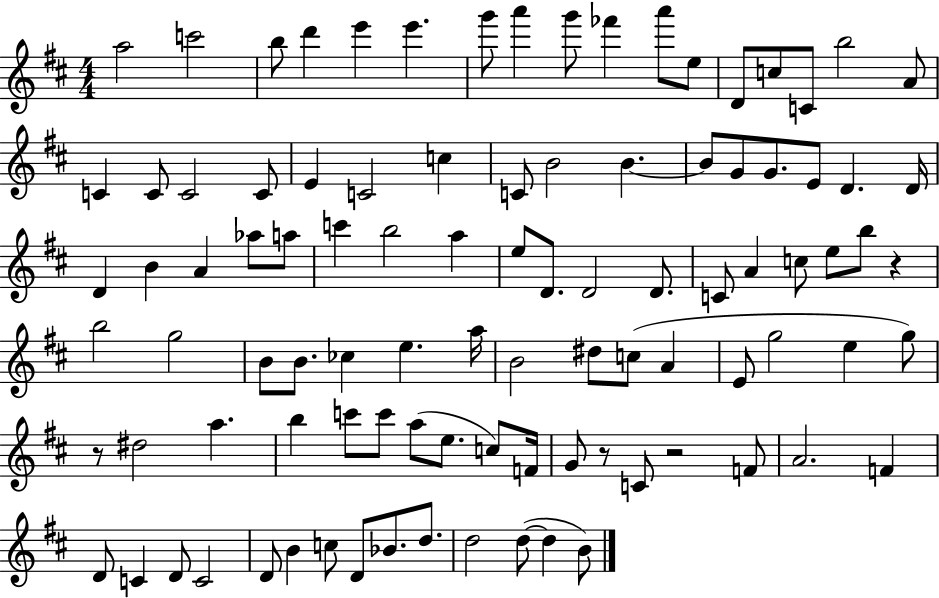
{
  \clef treble
  \numericTimeSignature
  \time 4/4
  \key d \major
  a''2 c'''2 | b''8 d'''4 e'''4 e'''4. | g'''8 a'''4 g'''8 fes'''4 a'''8 e''8 | d'8 c''8 c'8 b''2 a'8 | \break c'4 c'8 c'2 c'8 | e'4 c'2 c''4 | c'8 b'2 b'4.~ | b'8 g'8 g'8. e'8 d'4. d'16 | \break d'4 b'4 a'4 aes''8 a''8 | c'''4 b''2 a''4 | e''8 d'8. d'2 d'8. | c'8 a'4 c''8 e''8 b''8 r4 | \break b''2 g''2 | b'8 b'8. ces''4 e''4. a''16 | b'2 dis''8 c''8( a'4 | e'8 g''2 e''4 g''8) | \break r8 dis''2 a''4. | b''4 c'''8 c'''8 a''8( e''8. c''8) f'16 | g'8 r8 c'8 r2 f'8 | a'2. f'4 | \break d'8 c'4 d'8 c'2 | d'8 b'4 c''8 d'8 bes'8. d''8. | d''2 d''8~( d''4 b'8) | \bar "|."
}